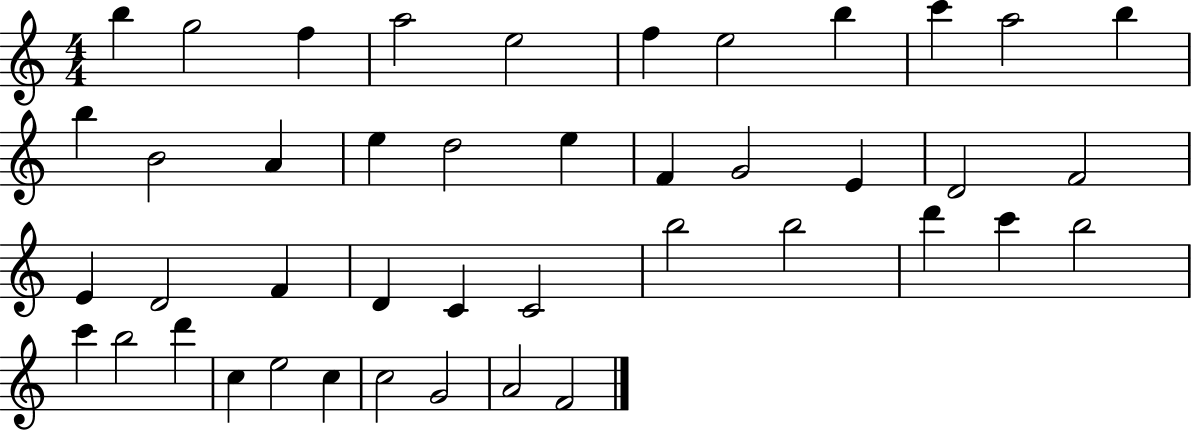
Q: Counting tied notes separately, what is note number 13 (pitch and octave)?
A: B4